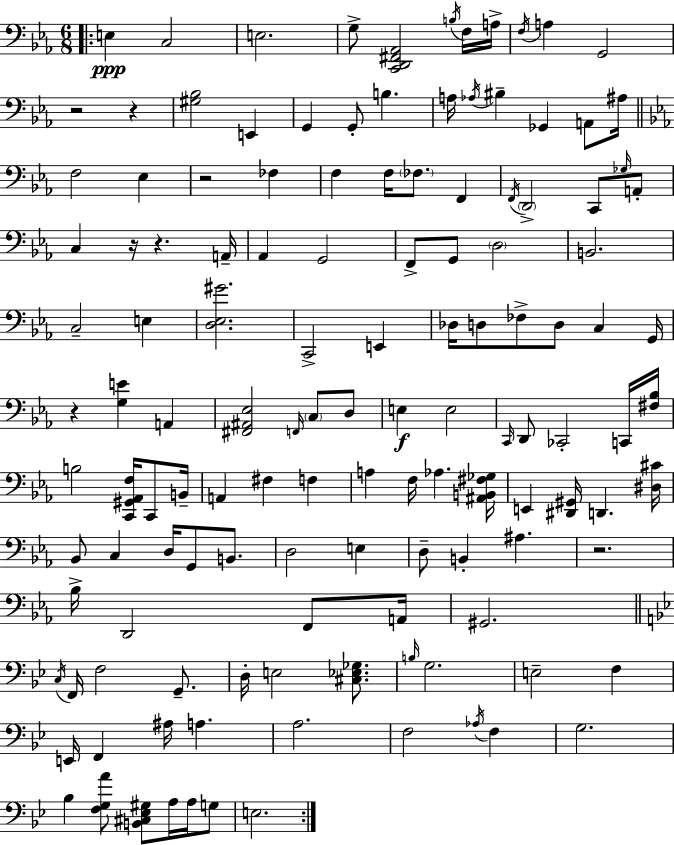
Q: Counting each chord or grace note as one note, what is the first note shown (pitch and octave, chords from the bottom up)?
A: E3